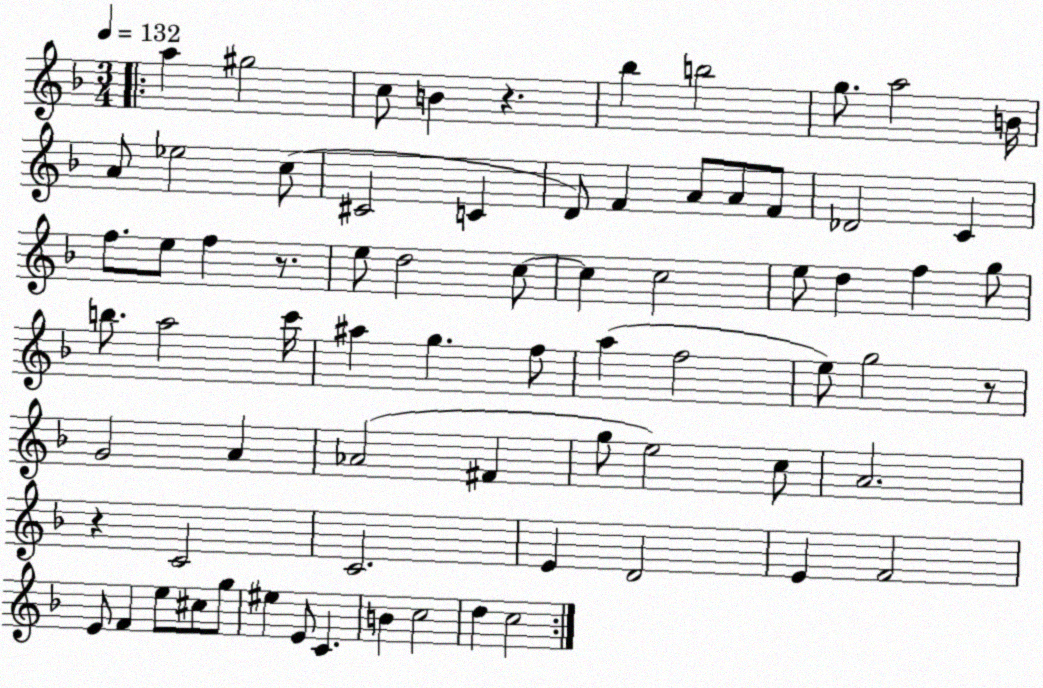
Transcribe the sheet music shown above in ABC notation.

X:1
T:
M:3/4
L:1/8
Q:1/4=132
K:F
|: a2 ^g4 | c =B2 z3 | b2 =b4 | g3/2 a4 =B/2 |
A _e4 (c | ^C4 =C2 | D) F2 A A F | _D4 C2 |
f3/2 e f2 z3/2 | e d4 c- | c2 c4 | e d2 f2 g |
=b3/2 a4 c'/2 | ^a2 g3 f | (a2 f4 | e) g4 z |
G4 A2 | (_A4 ^F2 | g e4) c | A6 |
z2 C4 | C6 | E2 D4 | E2 F4 |
E F2 e ^c g | ^e2 =E C3 | =B2 c4 | d2 c4 :|